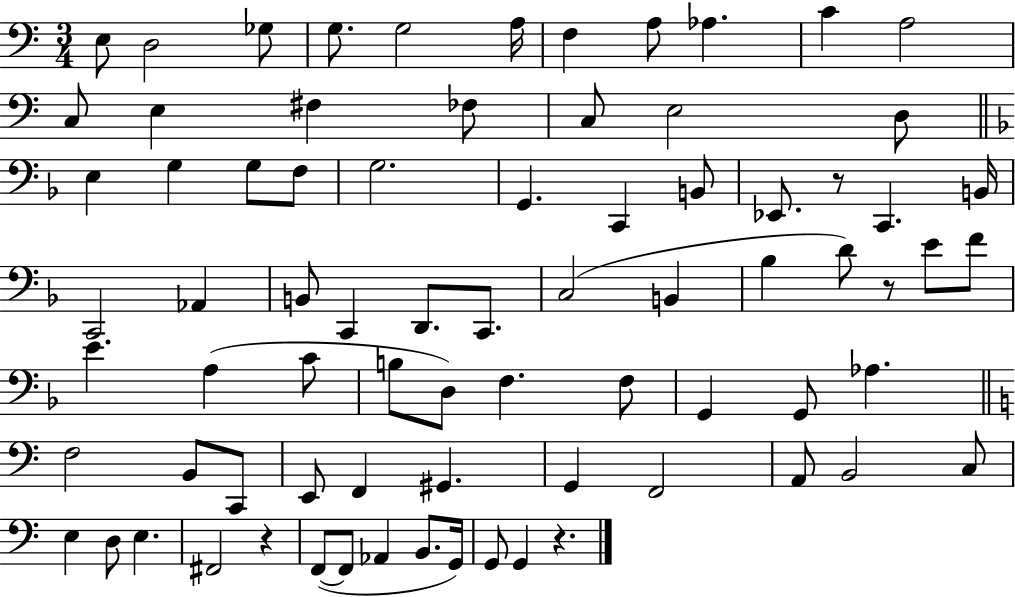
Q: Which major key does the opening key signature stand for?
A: C major